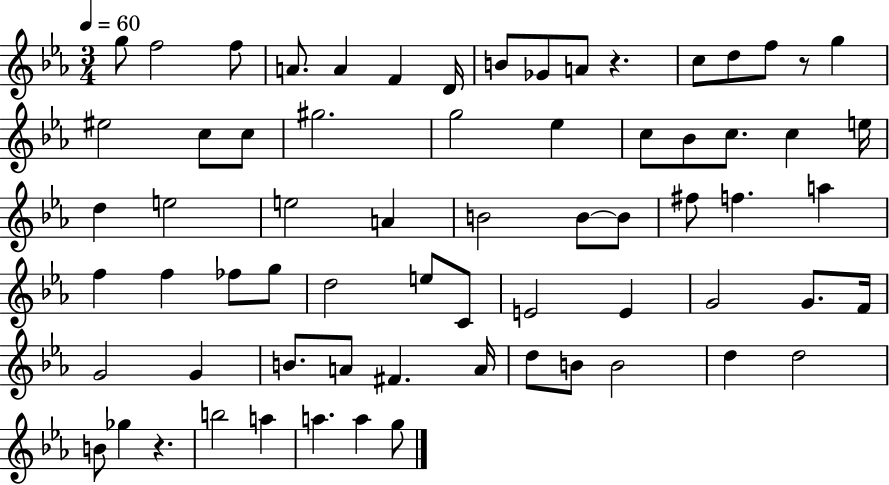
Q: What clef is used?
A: treble